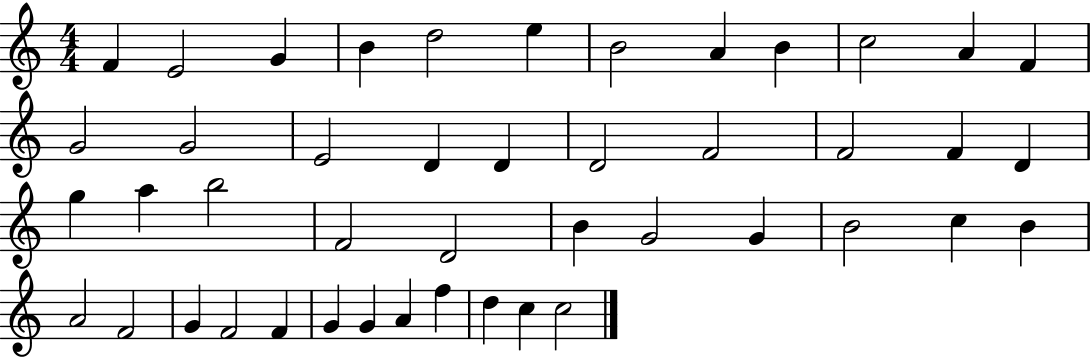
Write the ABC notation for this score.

X:1
T:
M:4/4
L:1/8
K:C
F2 E4 G2 | B2 d4 e2 | B4 A2 B2 | c4 A2 F2 |
G4 G4 | E4 D2 D2 | D4 F4 | F4 F2 D2 |
g2 a2 b4 | F4 D4 | B2 G4 G2 | B4 c2 B2 |
A4 F4 | G2 F4 F2 | G2 G2 A2 f2 | d2 c2 c4 |]